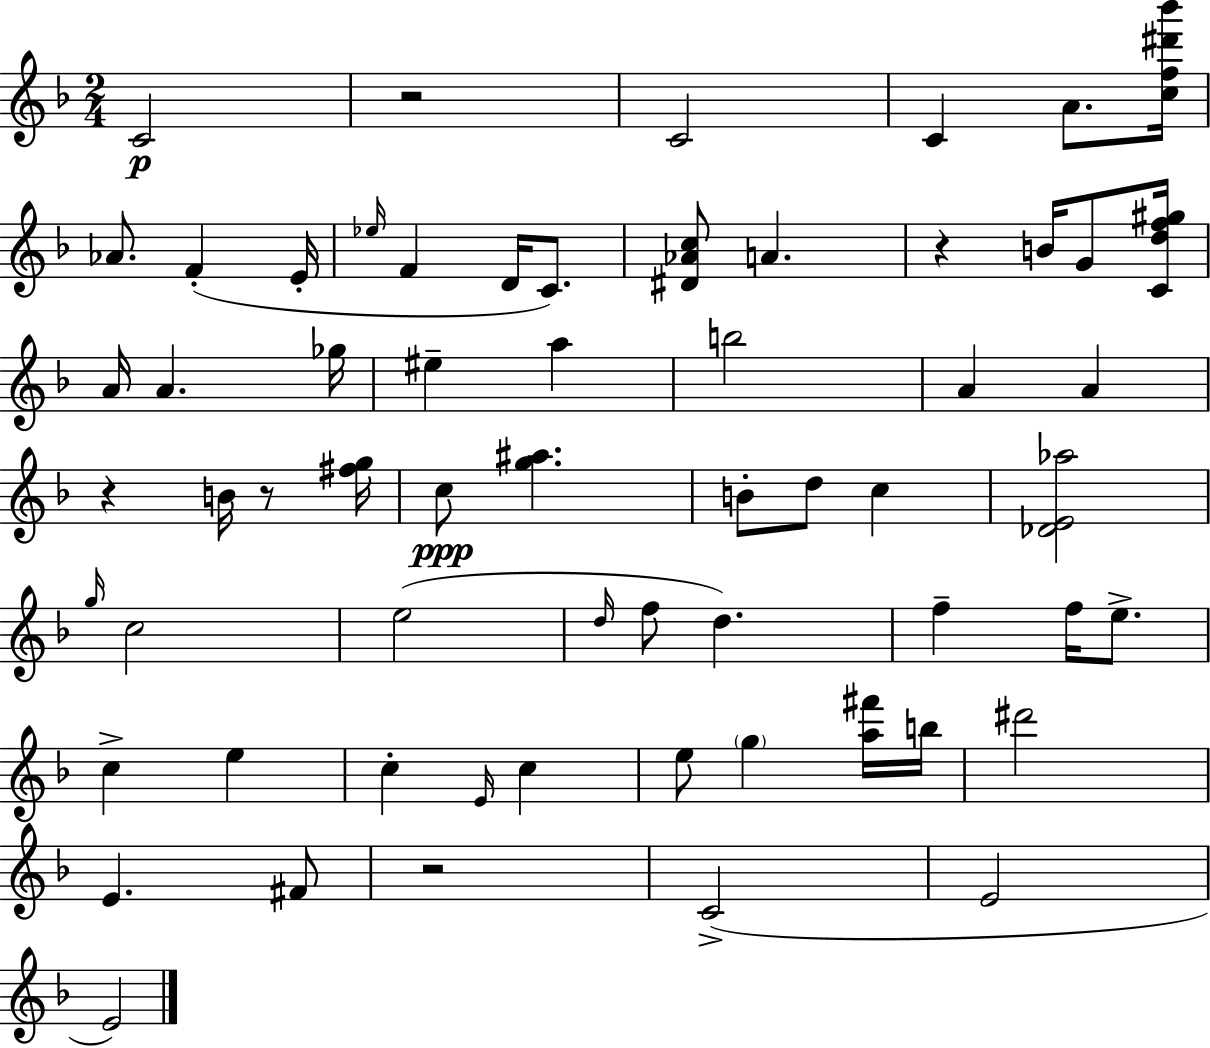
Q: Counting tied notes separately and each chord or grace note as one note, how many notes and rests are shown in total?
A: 62